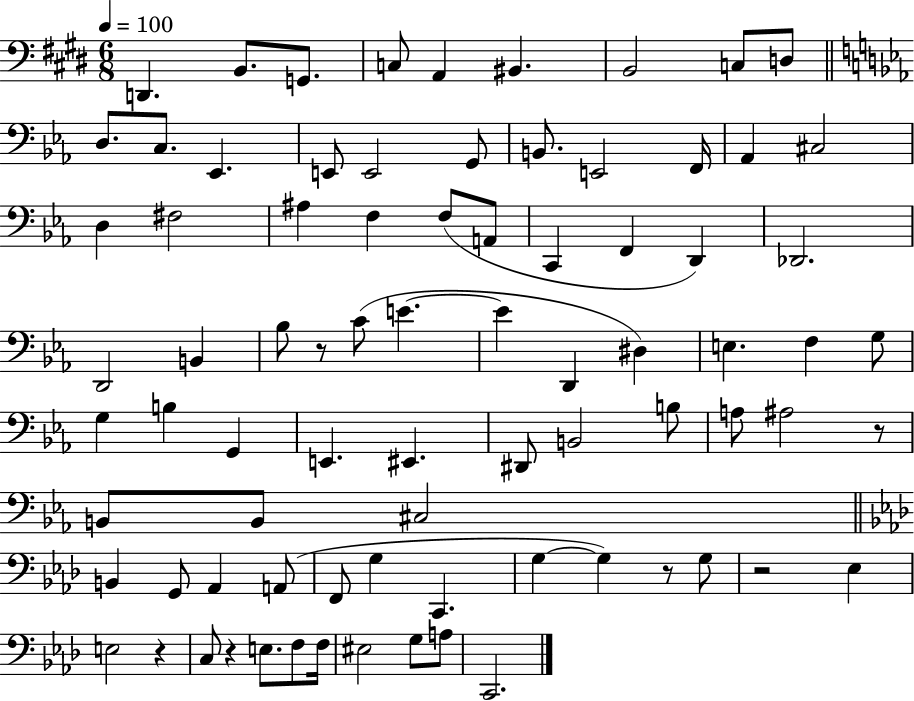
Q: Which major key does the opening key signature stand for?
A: E major